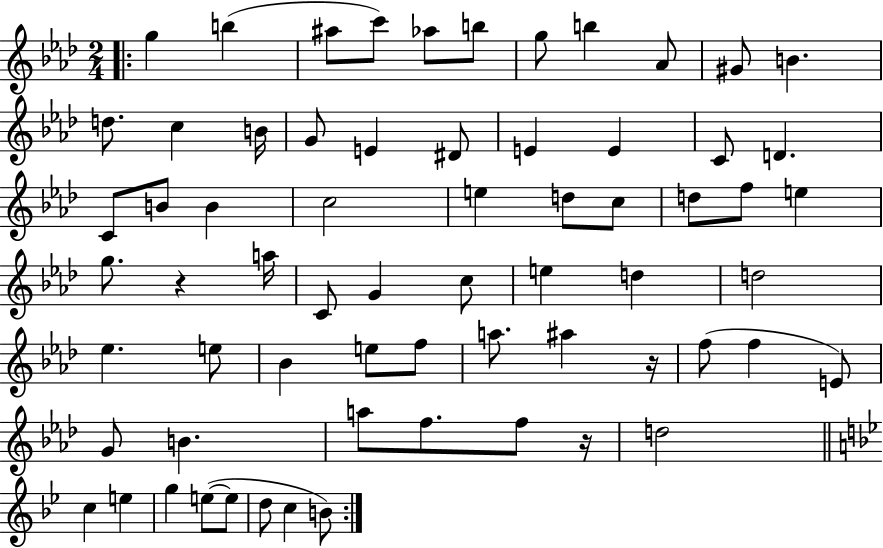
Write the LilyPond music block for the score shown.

{
  \clef treble
  \numericTimeSignature
  \time 2/4
  \key aes \major
  \repeat volta 2 { \bar ".|:" g''4 b''4( | ais''8 c'''8) aes''8 b''8 | g''8 b''4 aes'8 | gis'8 b'4. | \break d''8. c''4 b'16 | g'8 e'4 dis'8 | e'4 e'4 | c'8 d'4. | \break c'8 b'8 b'4 | c''2 | e''4 d''8 c''8 | d''8 f''8 e''4 | \break g''8. r4 a''16 | c'8 g'4 c''8 | e''4 d''4 | d''2 | \break ees''4. e''8 | bes'4 e''8 f''8 | a''8. ais''4 r16 | f''8( f''4 e'8) | \break g'8 b'4. | a''8 f''8. f''8 r16 | d''2 | \bar "||" \break \key bes \major c''4 e''4 | g''4 e''8~( e''8 | d''8 c''4 b'8) | }
}